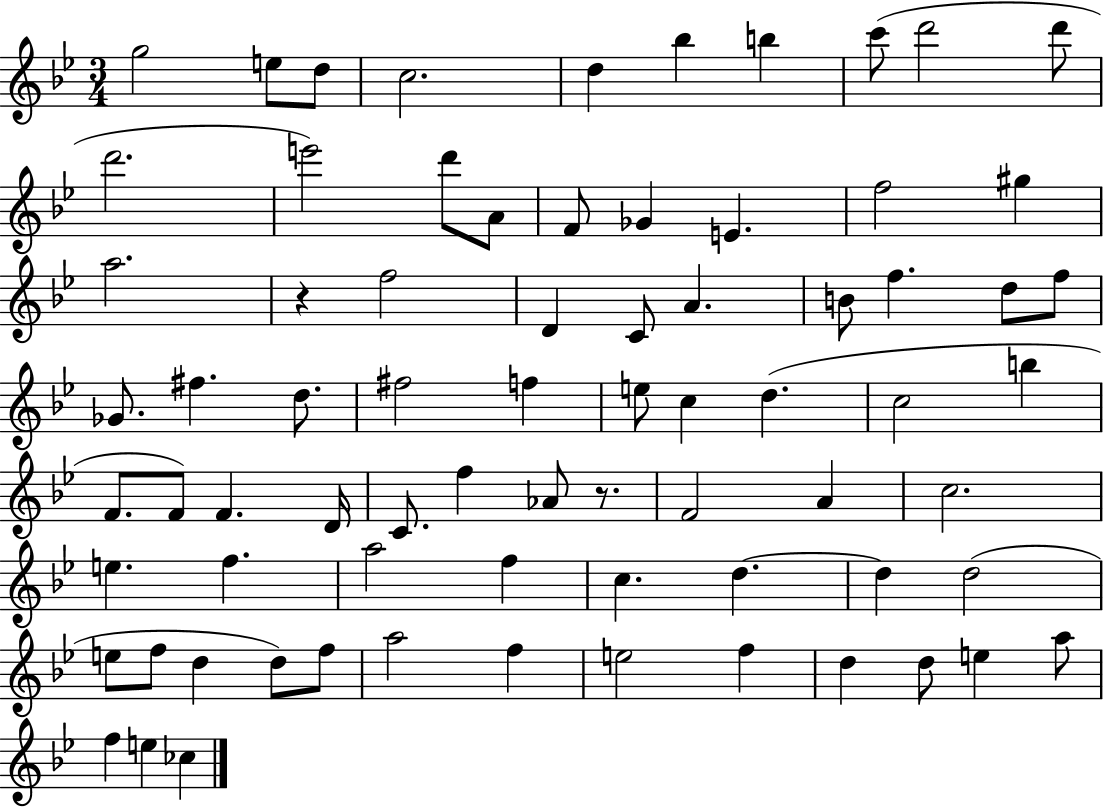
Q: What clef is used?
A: treble